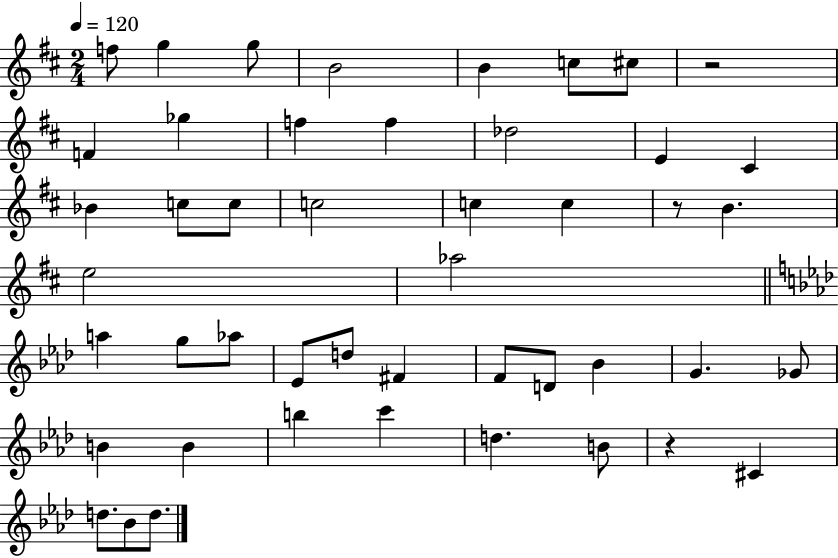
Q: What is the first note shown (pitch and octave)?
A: F5